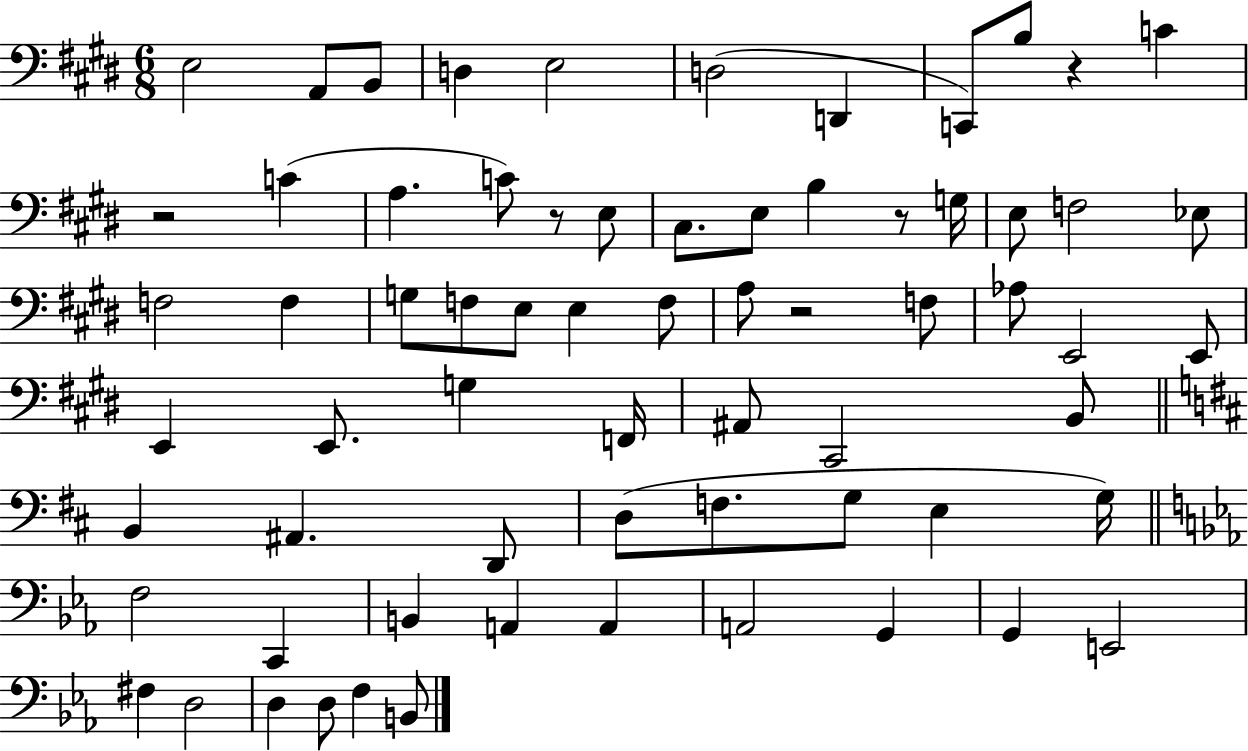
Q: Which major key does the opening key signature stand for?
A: E major